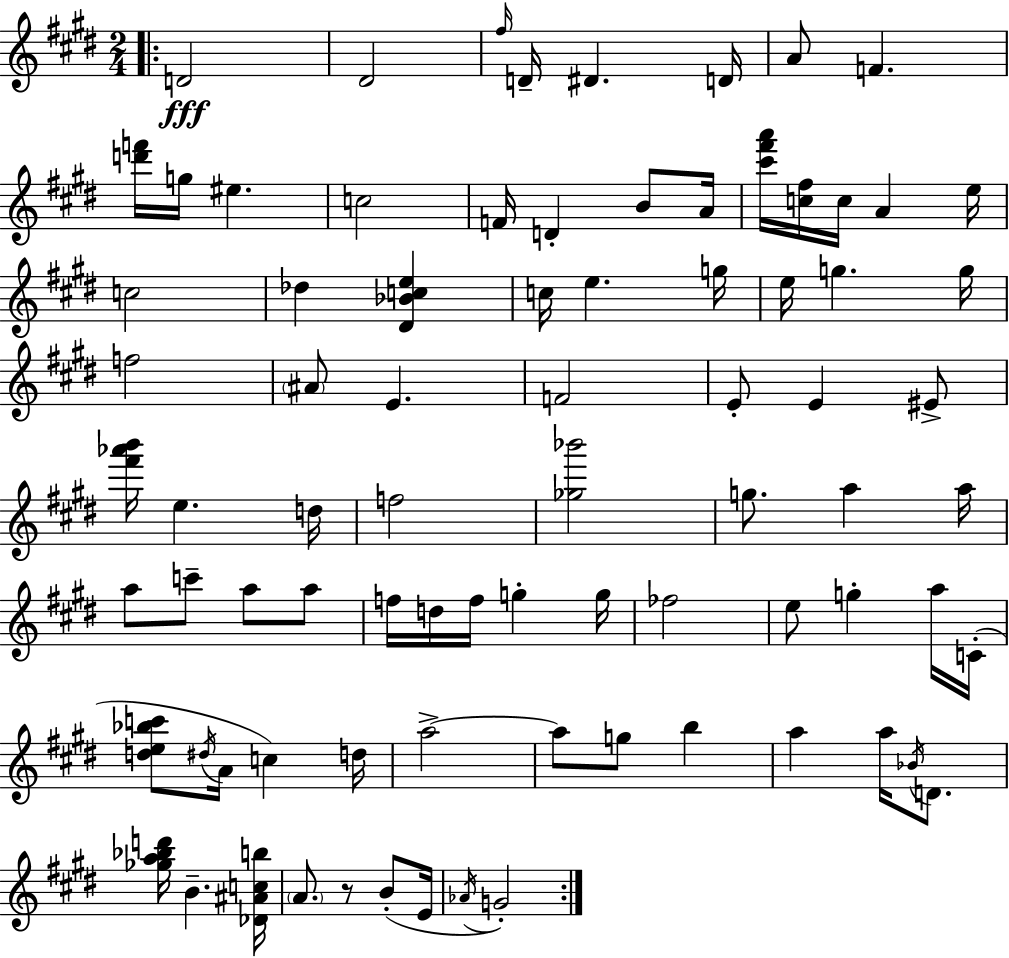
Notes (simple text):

D4/h D#4/h {F#5/s} D4/s D#4/q. D4/s A4/e F4/q. [D6,F6]/s G5/s E#5/q. C5/h F4/s D4/q B4/e A4/s [C#6,F#6,A6]/s [C5,F#5]/s C5/s A4/q E5/s C5/h Db5/q [D#4,Bb4,C5,E5]/q C5/s E5/q. G5/s E5/s G5/q. G5/s F5/h A#4/e E4/q. F4/h E4/e E4/q E#4/e [F#6,Ab6,B6]/s E5/q. D5/s F5/h [Gb5,Bb6]/h G5/e. A5/q A5/s A5/e C6/e A5/e A5/e F5/s D5/s F5/s G5/q G5/s Fb5/h E5/e G5/q A5/s C4/s [D5,E5,Bb5,C6]/e {D#5/s} A4/s C5/q D5/s A5/h A5/e G5/e B5/q A5/q A5/s {Bb4/s} D4/e. [Gb5,A5,Bb5,D6]/s B4/q. [Db4,A#4,C5,B5]/s A4/e. R/e B4/e E4/s {Ab4/s} G4/h